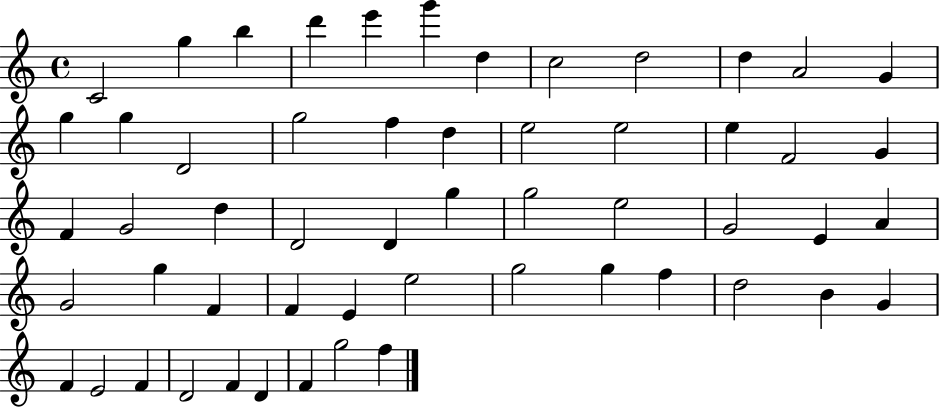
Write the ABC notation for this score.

X:1
T:
M:C
L:1/8
K:C
C4 g2 b2 | d'2 e'2 g'2 d2 | c4 d4 | d2 A4 G2 |
g2 g2 D4 | g4 f2 d2 | e4 e4 | e2 F4 G2 |
F2 G4 d2 | D4 D2 g2 | g4 e4 | G4 E2 A2 |
G4 g2 F2 | F2 E2 e4 | g4 g2 f2 | d4 B2 G2 |
F2 E4 F2 | D4 F2 D2 | F2 g4 f2 |]